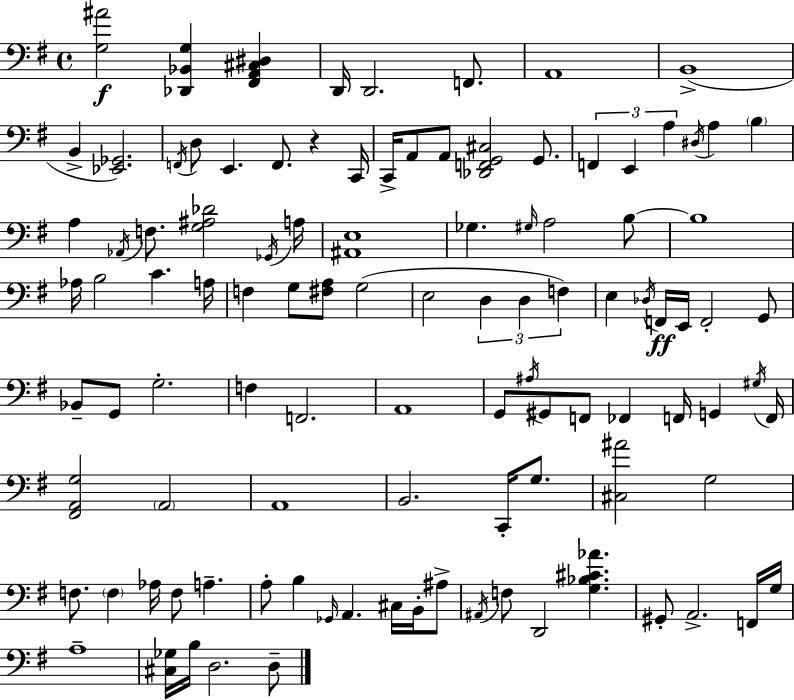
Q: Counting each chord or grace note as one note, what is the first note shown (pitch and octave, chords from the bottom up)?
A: [G3,A#4]